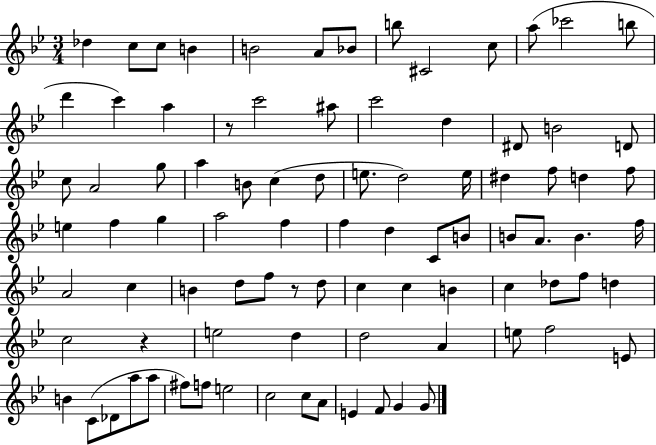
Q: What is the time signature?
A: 3/4